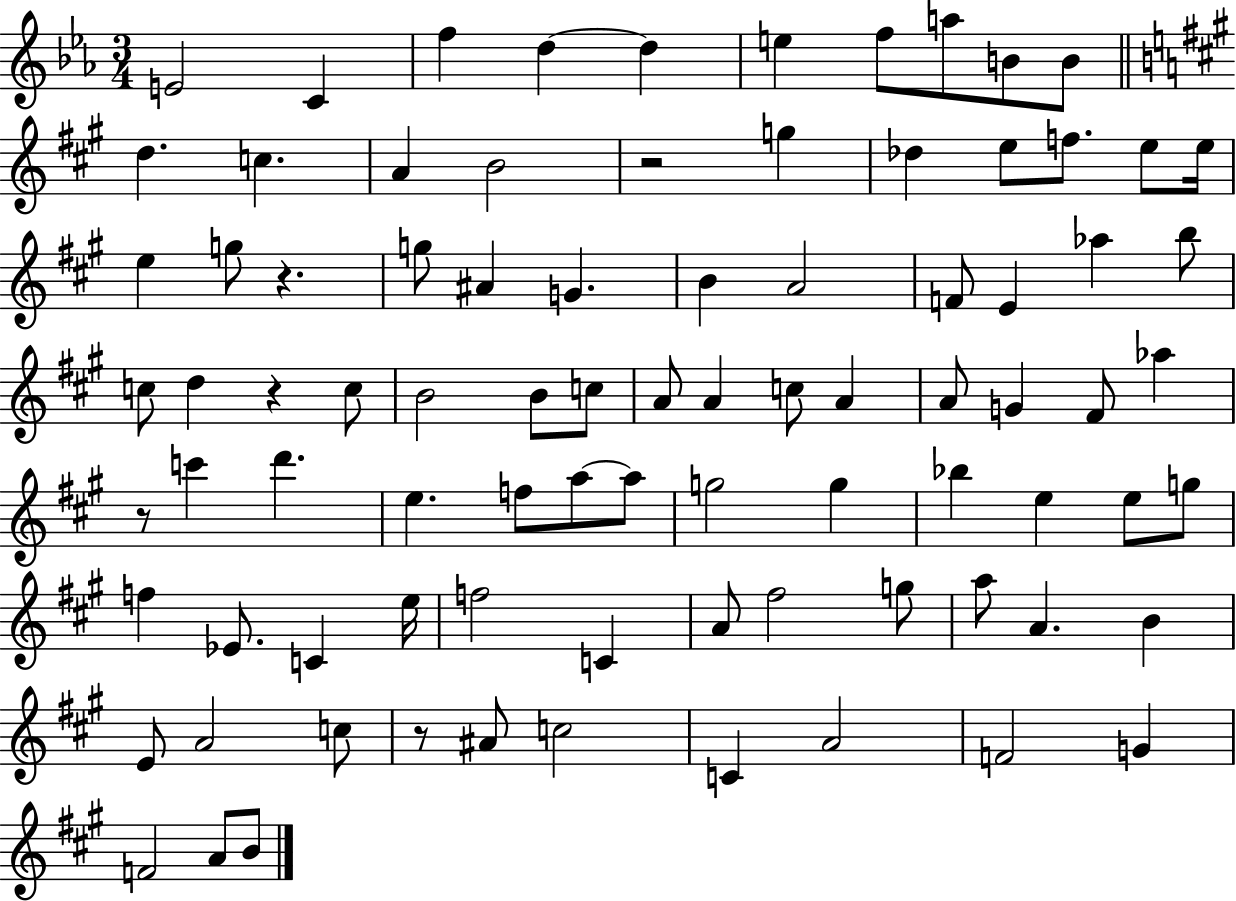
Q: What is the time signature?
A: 3/4